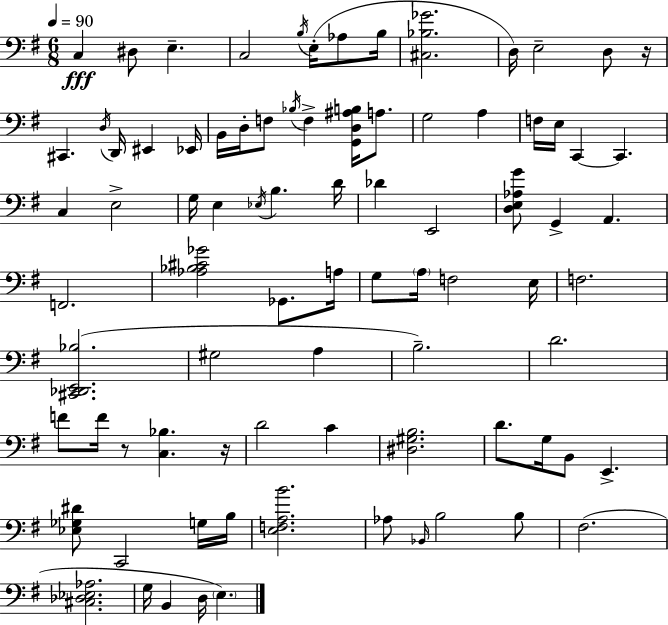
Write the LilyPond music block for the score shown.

{
  \clef bass
  \numericTimeSignature
  \time 6/8
  \key g \major
  \tempo 4 = 90
  c4\fff dis8 e4.-- | c2 \acciaccatura { b16 }( e16-. aes8 b16 | <cis bes ges'>2. | d16) e2-- d8 r16 | \break cis,4. \acciaccatura { d16 } d,16 eis,4 ees,16 | b,16 d16-. f8 \acciaccatura { bes16 } f4-> <g, d ais b>16 a8. | g2 a4 | f16 e16 c,4~ c,4. | \break c4 e2-> | g16 e4 \acciaccatura { ees16 } b4. d'16 | des'4 e,2 | <d e aes g'>8 g,4-> a,4. | \break f,2. | <aes bes cis' ges'>2 ges,8. a16 | g8 \parenthesize a16 f2 e16 | f2. | \break <cis, des, e, bes>2.( | gis2 a4 | b2.--) | d'2. | \break f'8 f'16 r8 <c bes>4. r16 | d'2 c'4 | <dis gis b>2. | d'8. g16 b,8 e,4.-> | \break <ees ges dis'>8 c,2 g16 b16 | <e f a b'>2. | aes8 \grace { bes,16 } b2 b8 | fis2.( | \break <cis des ees aes>2. | g16 b,4 d16 \parenthesize e4.) | \bar "|."
}